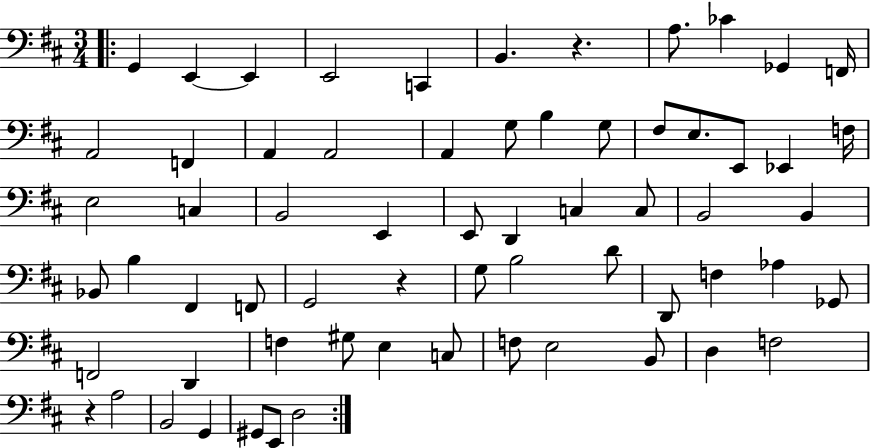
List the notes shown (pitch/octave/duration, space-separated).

G2/q E2/q E2/q E2/h C2/q B2/q. R/q. A3/e. Cb4/q Gb2/q F2/s A2/h F2/q A2/q A2/h A2/q G3/e B3/q G3/e F#3/e E3/e. E2/e Eb2/q F3/s E3/h C3/q B2/h E2/q E2/e D2/q C3/q C3/e B2/h B2/q Bb2/e B3/q F#2/q F2/e G2/h R/q G3/e B3/h D4/e D2/e F3/q Ab3/q Gb2/e F2/h D2/q F3/q G#3/e E3/q C3/e F3/e E3/h B2/e D3/q F3/h R/q A3/h B2/h G2/q G#2/e E2/e D3/h